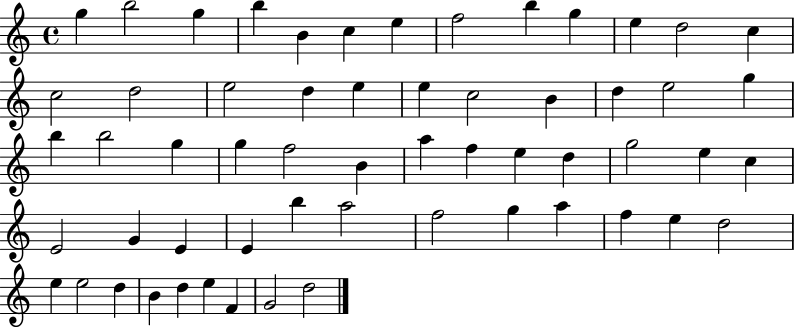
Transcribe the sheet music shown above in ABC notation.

X:1
T:
M:C
L:1/8
K:C
g2 b4 g2 | b2 B2 c2 e2 | f4 b2 g2 | e2 d4 c2 |
c4 d4 | e4 d2 e2 | e2 c4 B2 | d2 e4 g2 |
b2 b4 g2 | g2 f4 B2 | a2 f2 e2 d2 | g4 e2 c2 |
E4 G2 E2 | E2 b2 a4 | f4 g2 a2 | f2 e2 d4 |
e2 e4 d2 | B2 d2 e2 F2 | G4 d4 |]